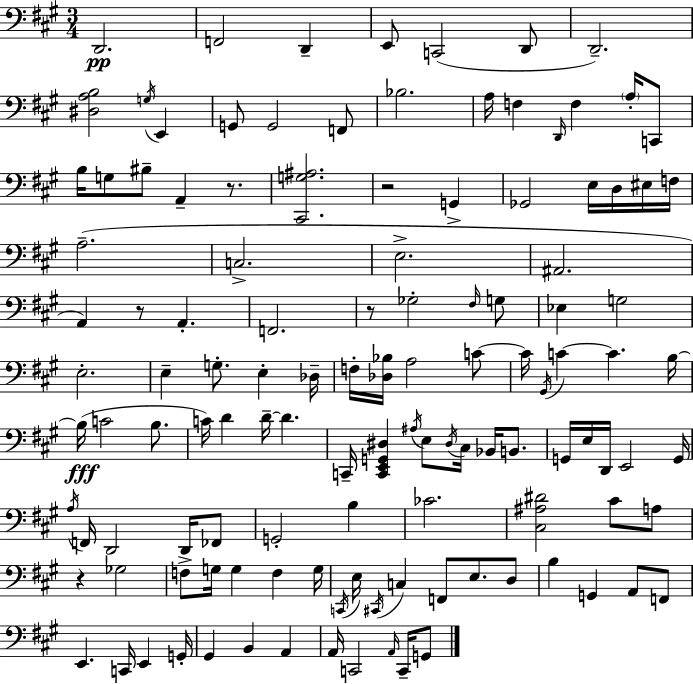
{
  \clef bass
  \numericTimeSignature
  \time 3/4
  \key a \major
  d,2.\pp | f,2 d,4-- | e,8 c,2( d,8 | d,2.--) | \break <dis a b>2 \acciaccatura { g16 } e,4 | g,8 g,2 f,8 | bes2. | a16 f4 \grace { d,16 } f4 \parenthesize a16-. c,8 | \break b16 g8 bis8-- a,4-- r8. | <cis, g ais>2. | r2 g,4-> | ges,2 e16 d16 eis16 f16 | \break a2.--( | c2.-> | e2.-> | ais,2. | \break a,4) r8 a,4.-. | f,2. | r8 ges2-. \grace { fis16 } g8 | ees4 g2 | \break e2.-. | e4-- g8.-. e4-. des16-- | f16-. <des bes>16 a2 c'8~ | c'16 \acciaccatura { gis,16 } c'4~ c'4. b16~ | \break b16(\fff c'2 b8. | c'16) d'4 d'16--~ d'4. | c,16-- <c, e, g, dis>4 \acciaccatura { ais16 } e8 \acciaccatura { dis16 } cis16 bes,16 b,8. | g,16 e16 d,16 e,2 g,16 | \break \acciaccatura { a16 } f,16 d,2 d,16 fes,8 | g,2-. b4 | ces'2. | <cis ais dis'>2 cis'8 a8 | \break r4 ges2 | f8-> g16 g4 f4 g16 | \acciaccatura { c,16 } e16 \acciaccatura { cis,16 } c4 f,8 e8. d8 | b4 g,4 a,8 f,8 | \break e,4. c,16 e,4 g,16-. | gis,4 b,4 a,4 | a,16 c,2 \grace { a,16 } c,16-- g,8 | \bar "|."
}